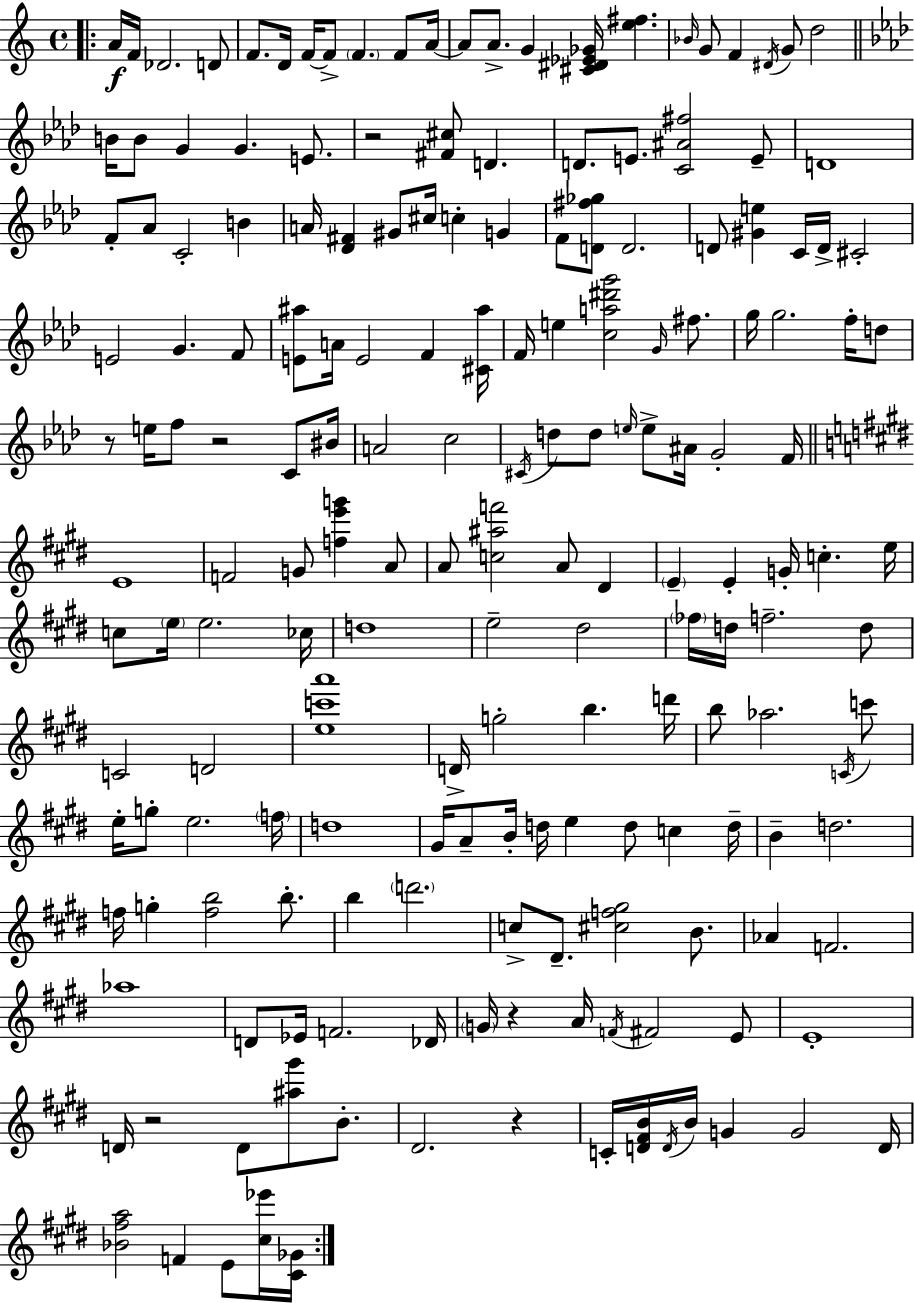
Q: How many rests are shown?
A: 6